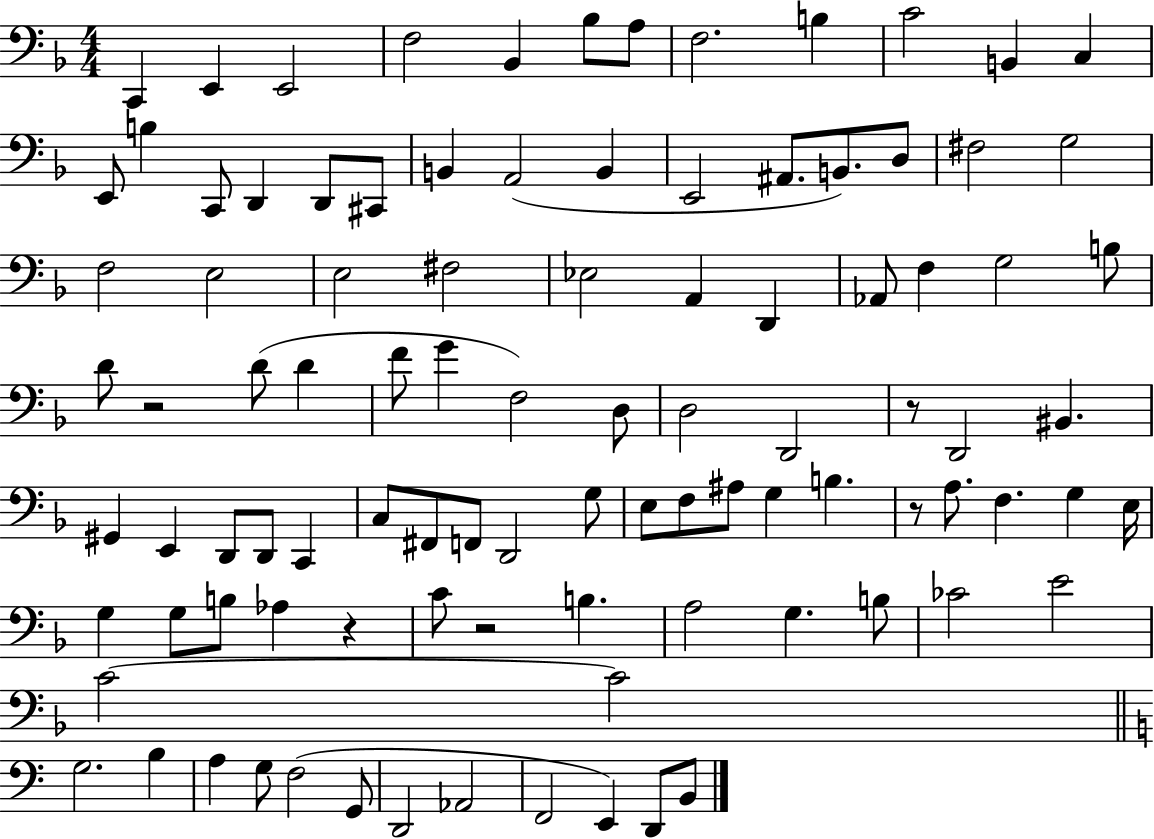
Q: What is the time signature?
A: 4/4